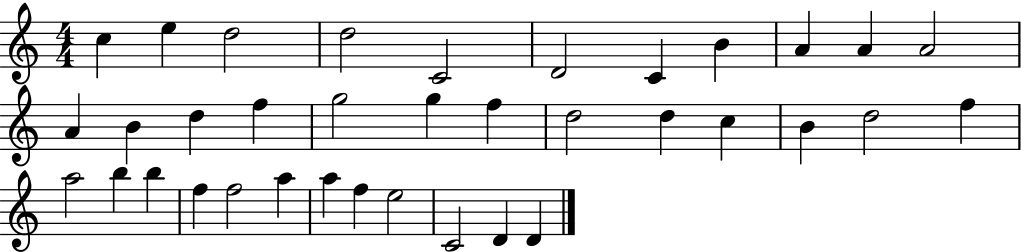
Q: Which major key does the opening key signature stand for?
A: C major